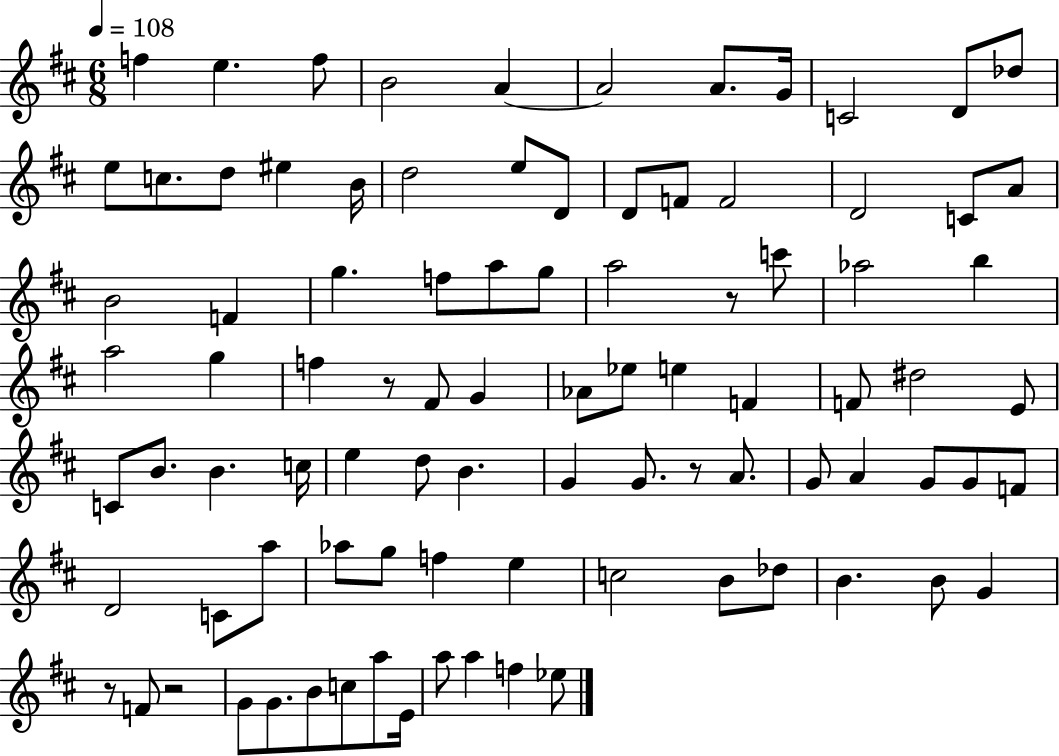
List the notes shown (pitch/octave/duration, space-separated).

F5/q E5/q. F5/e B4/h A4/q A4/h A4/e. G4/s C4/h D4/e Db5/e E5/e C5/e. D5/e E#5/q B4/s D5/h E5/e D4/e D4/e F4/e F4/h D4/h C4/e A4/e B4/h F4/q G5/q. F5/e A5/e G5/e A5/h R/e C6/e Ab5/h B5/q A5/h G5/q F5/q R/e F#4/e G4/q Ab4/e Eb5/e E5/q F4/q F4/e D#5/h E4/e C4/e B4/e. B4/q. C5/s E5/q D5/e B4/q. G4/q G4/e. R/e A4/e. G4/e A4/q G4/e G4/e F4/e D4/h C4/e A5/e Ab5/e G5/e F5/q E5/q C5/h B4/e Db5/e B4/q. B4/e G4/q R/e F4/e R/h G4/e G4/e. B4/e C5/e A5/e E4/s A5/e A5/q F5/q Eb5/e